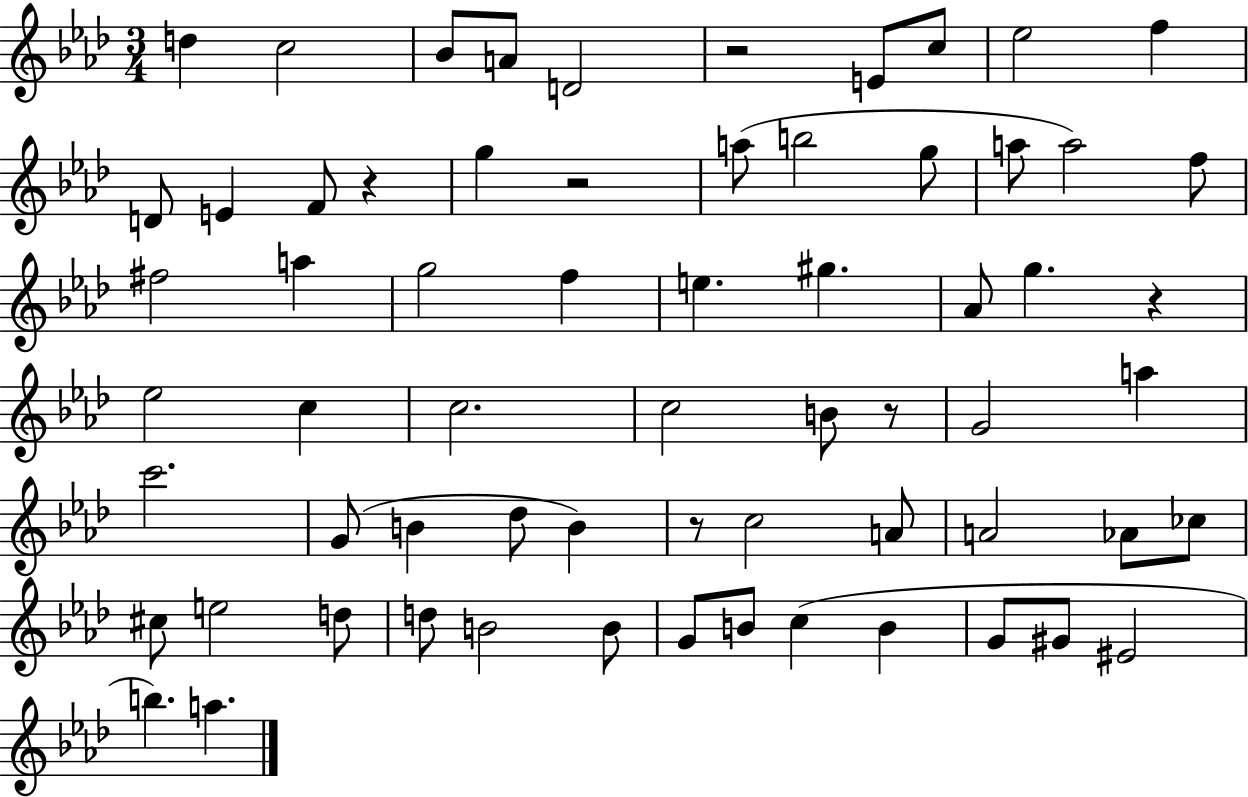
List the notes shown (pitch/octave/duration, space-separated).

D5/q C5/h Bb4/e A4/e D4/h R/h E4/e C5/e Eb5/h F5/q D4/e E4/q F4/e R/q G5/q R/h A5/e B5/h G5/e A5/e A5/h F5/e F#5/h A5/q G5/h F5/q E5/q. G#5/q. Ab4/e G5/q. R/q Eb5/h C5/q C5/h. C5/h B4/e R/e G4/h A5/q C6/h. G4/e B4/q Db5/e B4/q R/e C5/h A4/e A4/h Ab4/e Cb5/e C#5/e E5/h D5/e D5/e B4/h B4/e G4/e B4/e C5/q B4/q G4/e G#4/e E#4/h B5/q. A5/q.